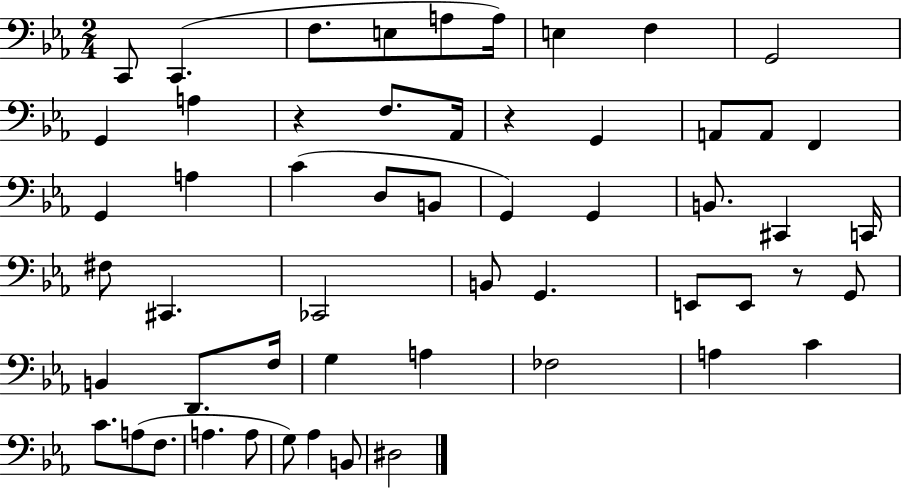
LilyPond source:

{
  \clef bass
  \numericTimeSignature
  \time 2/4
  \key ees \major
  c,8 c,4.( | f8. e8 a8 a16) | e4 f4 | g,2 | \break g,4 a4 | r4 f8. aes,16 | r4 g,4 | a,8 a,8 f,4 | \break g,4 a4 | c'4( d8 b,8 | g,4) g,4 | b,8. cis,4 c,16 | \break fis8 cis,4. | ces,2 | b,8 g,4. | e,8 e,8 r8 g,8 | \break b,4 d,8. f16 | g4 a4 | fes2 | a4 c'4 | \break c'8. a8( f8. | a4. a8 | g8) aes4 b,8 | dis2 | \break \bar "|."
}